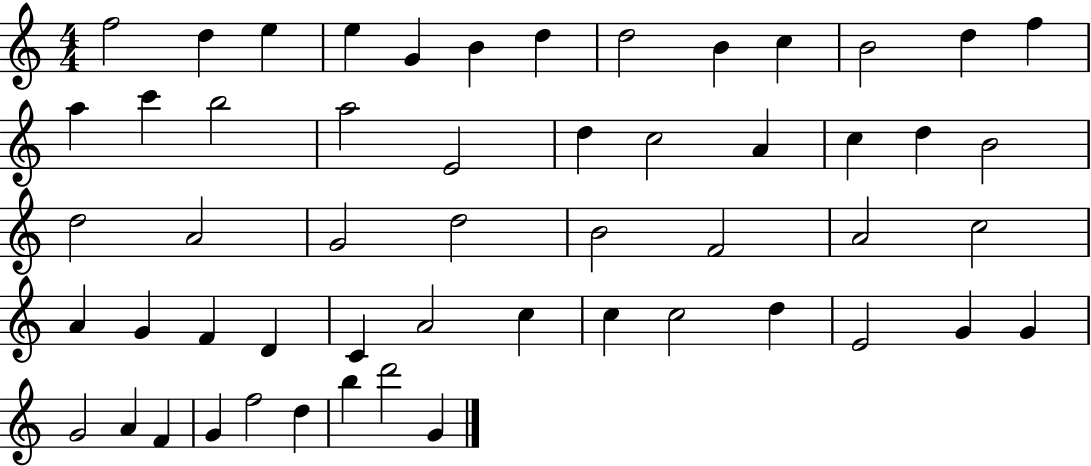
F5/h D5/q E5/q E5/q G4/q B4/q D5/q D5/h B4/q C5/q B4/h D5/q F5/q A5/q C6/q B5/h A5/h E4/h D5/q C5/h A4/q C5/q D5/q B4/h D5/h A4/h G4/h D5/h B4/h F4/h A4/h C5/h A4/q G4/q F4/q D4/q C4/q A4/h C5/q C5/q C5/h D5/q E4/h G4/q G4/q G4/h A4/q F4/q G4/q F5/h D5/q B5/q D6/h G4/q